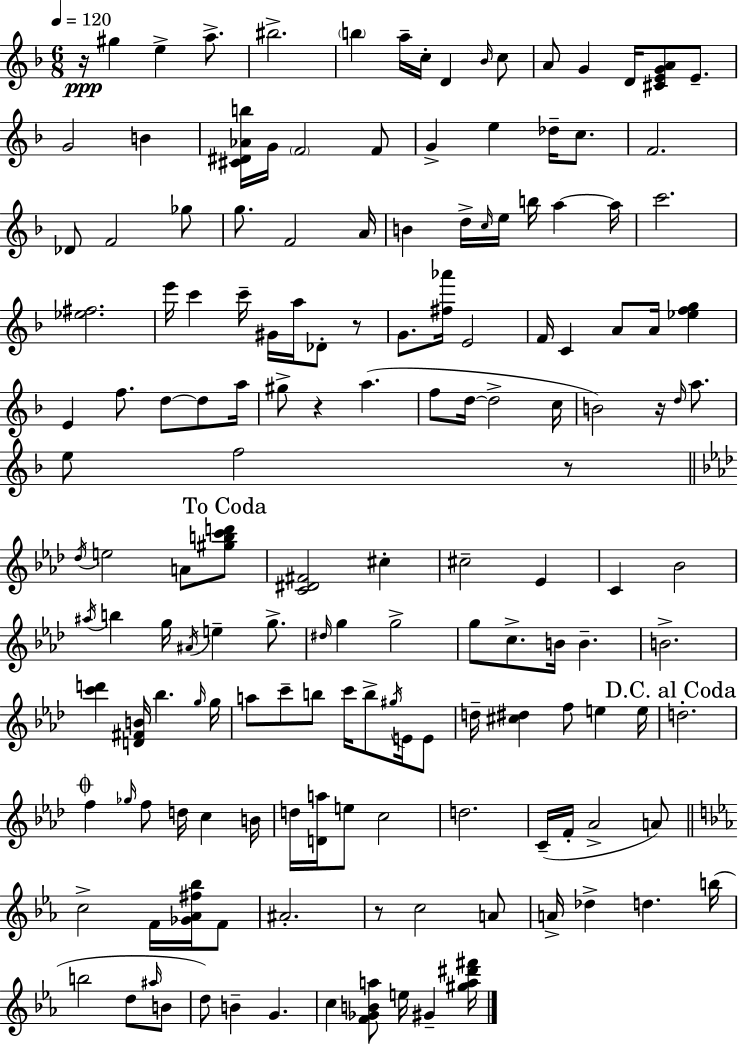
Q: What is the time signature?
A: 6/8